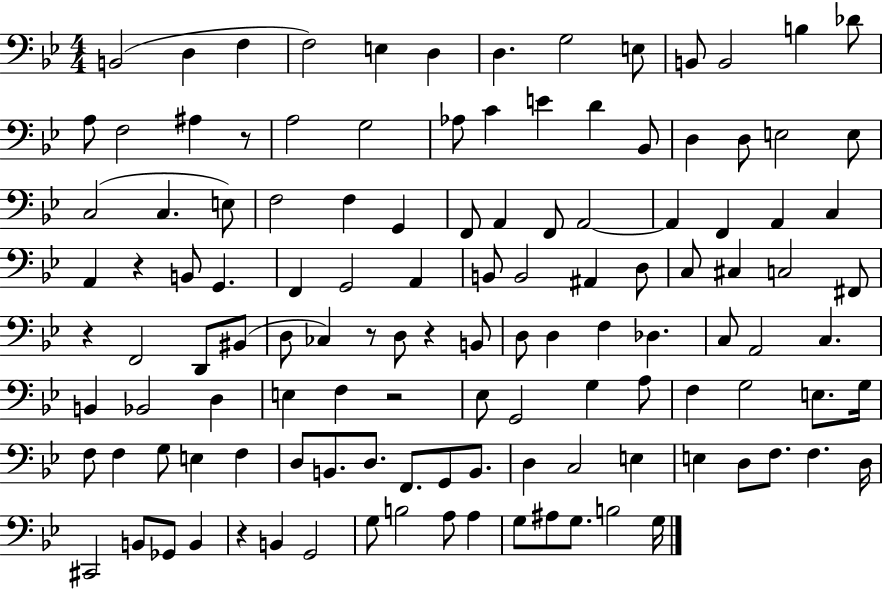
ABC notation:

X:1
T:
M:4/4
L:1/8
K:Bb clef=bass
(=B,,4 D,2 F,2 | F,4) =E,2 D,2 | D,3 G,4 =E, | =B,, =B,,4 =B,2 _D |
A, F,4 ^A,2 z | A,4 G,4 | _A, C2 =E2 D2 B,, | D,2 D, =E,4 =E, |
(C,4 C,3 =E,) | F,4 F,2 G,,2 | F,, A,,2 F,, A,,4- | A,,2 F,,2 A,,2 C,2 |
A,,2 z2 =B,, G,,3 | F,,2 G,,4 A,,2 | =B,, =B,,4 ^A,,2 D, | C, ^C,2 =C,4 ^F,, |
z2 F,,4 D,, (^B,, | D, _C,2) z D, z2 =B,, | D, D,2 F,2 _D,3 | C, A,,4 C,3 |
=B,,2 _B,,4 D,2 | =E,2 F,2 z4 | E, G,,4 G,2 A, | F,2 G,4 =E,3/2 G,/2 |
F, F,2 G, =E,2 F,2 | D, =B,,3/2 D,3/2 F,,3/2 G,, =B,,3/2 | D,2 C,4 =E,2 | =E,2 D, F,3/2 F,3 D,/2 |
^C,,4 =B,, _G,, =B,,2 | z2 =B,,2 G,,4 | G, =B,4 A, A,2 | G, ^A, G,3/2 =B,4 G,/2 |]